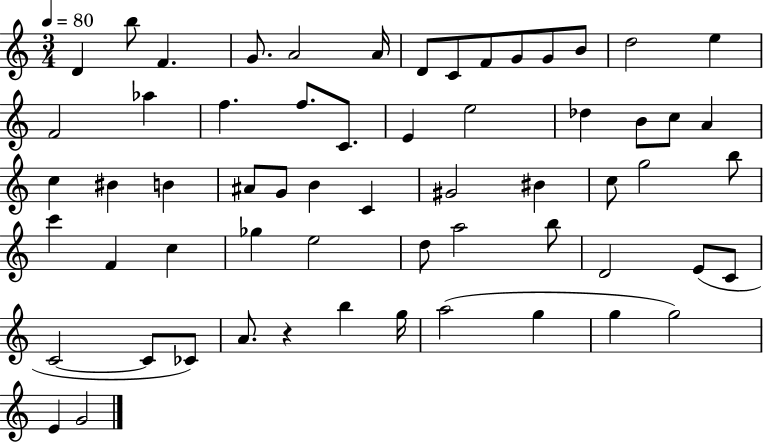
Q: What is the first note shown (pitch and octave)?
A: D4